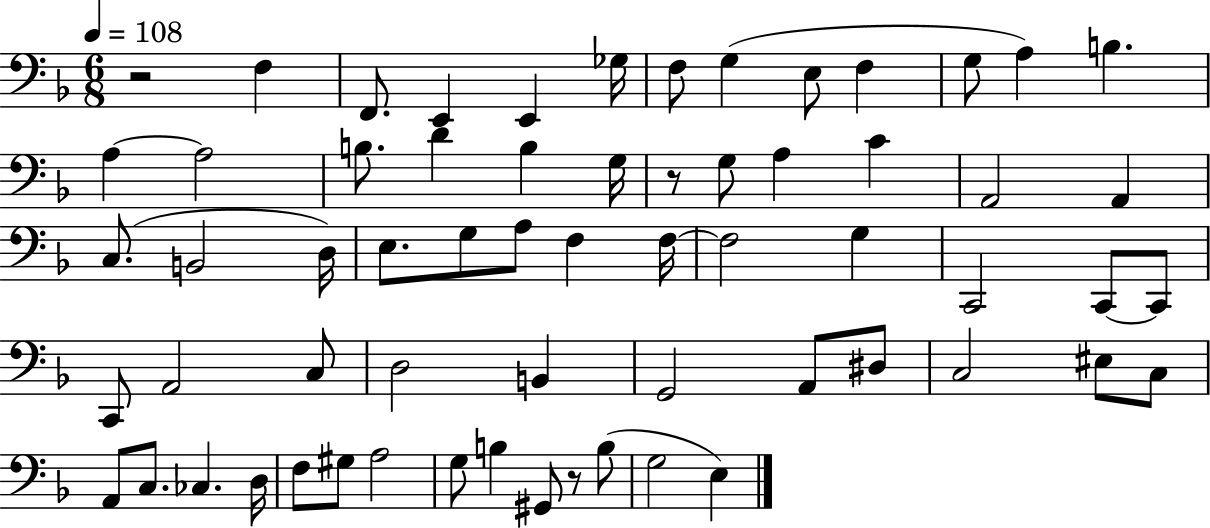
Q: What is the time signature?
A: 6/8